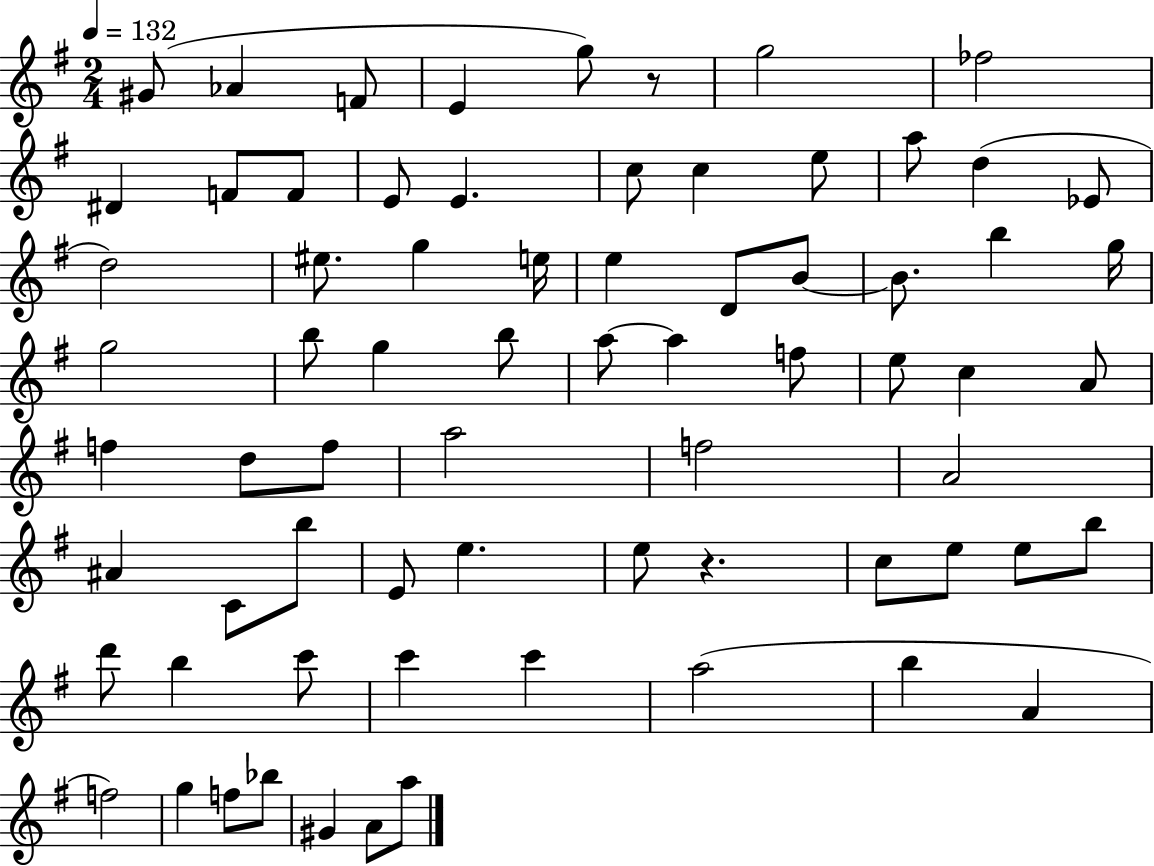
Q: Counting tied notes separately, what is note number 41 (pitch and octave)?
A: F5